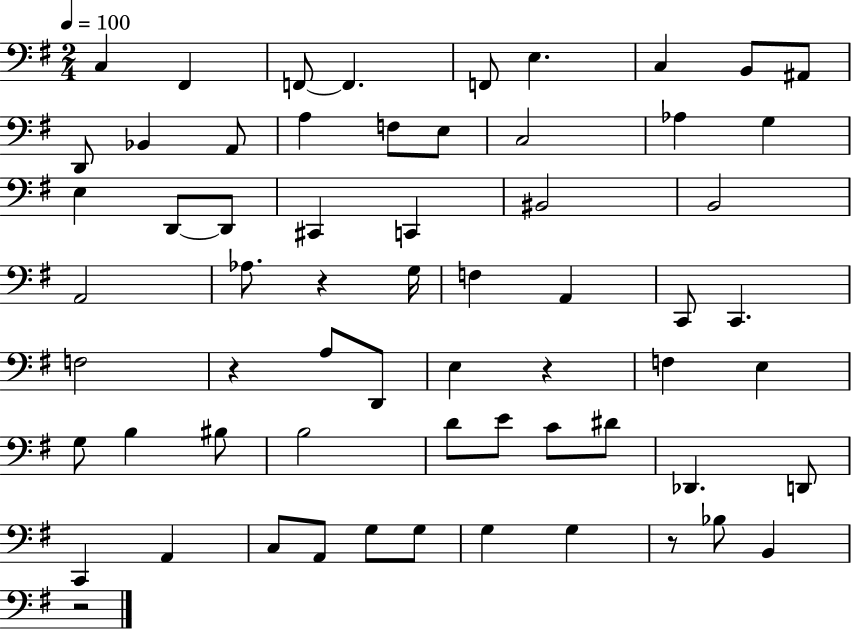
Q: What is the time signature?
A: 2/4